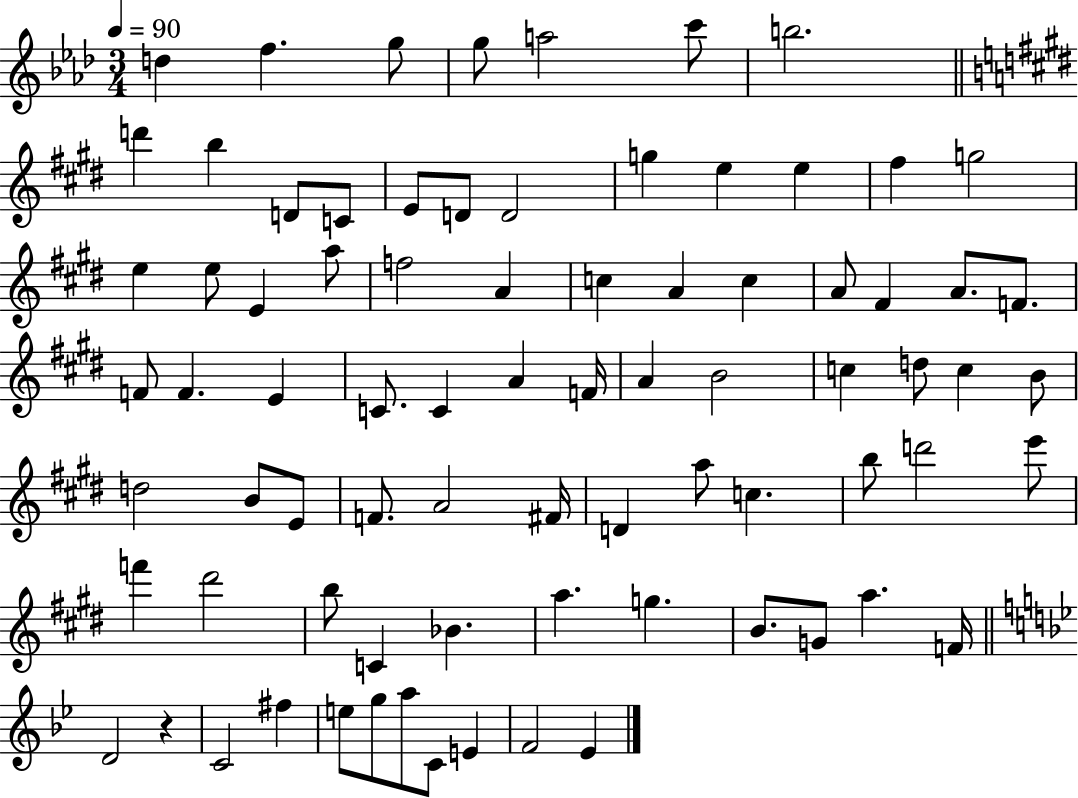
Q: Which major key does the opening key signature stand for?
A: Ab major